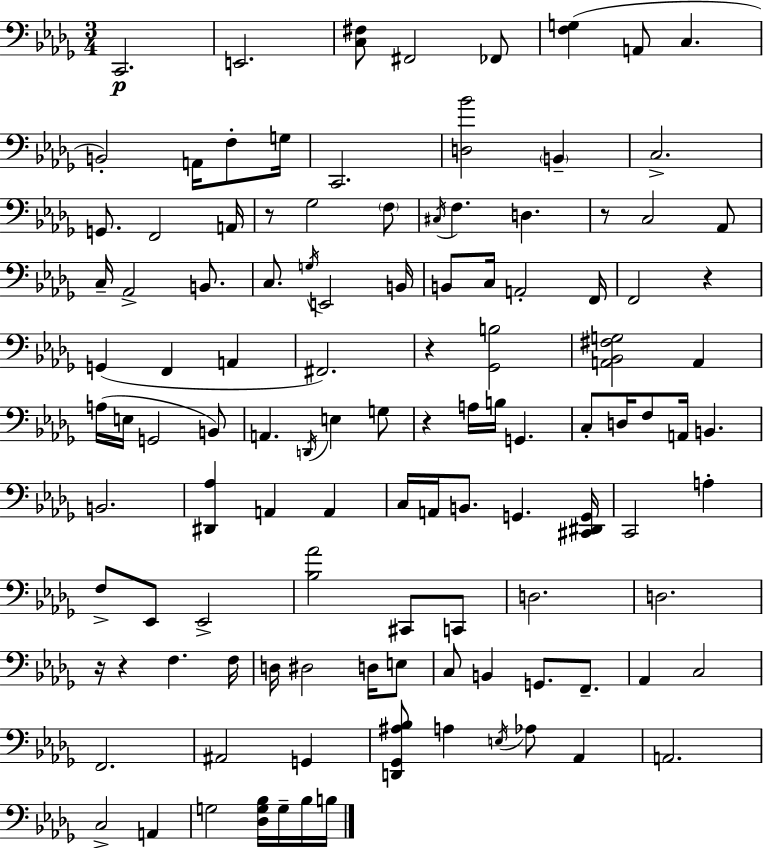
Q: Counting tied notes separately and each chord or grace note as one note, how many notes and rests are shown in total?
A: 115